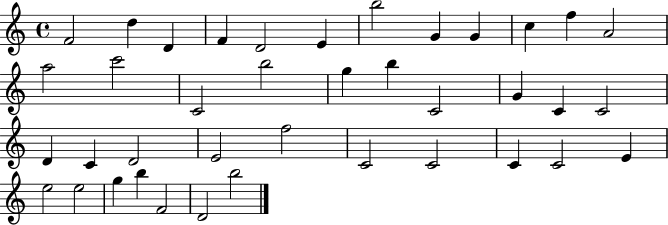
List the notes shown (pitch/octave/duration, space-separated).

F4/h D5/q D4/q F4/q D4/h E4/q B5/h G4/q G4/q C5/q F5/q A4/h A5/h C6/h C4/h B5/h G5/q B5/q C4/h G4/q C4/q C4/h D4/q C4/q D4/h E4/h F5/h C4/h C4/h C4/q C4/h E4/q E5/h E5/h G5/q B5/q F4/h D4/h B5/h